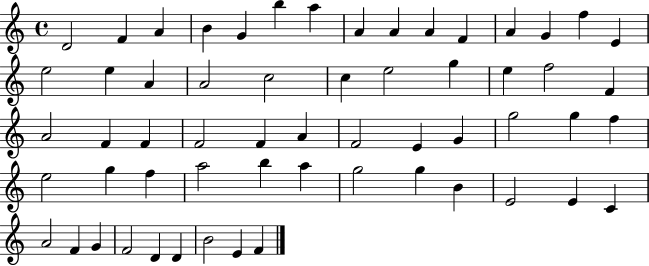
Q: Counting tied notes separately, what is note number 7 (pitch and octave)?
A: A5